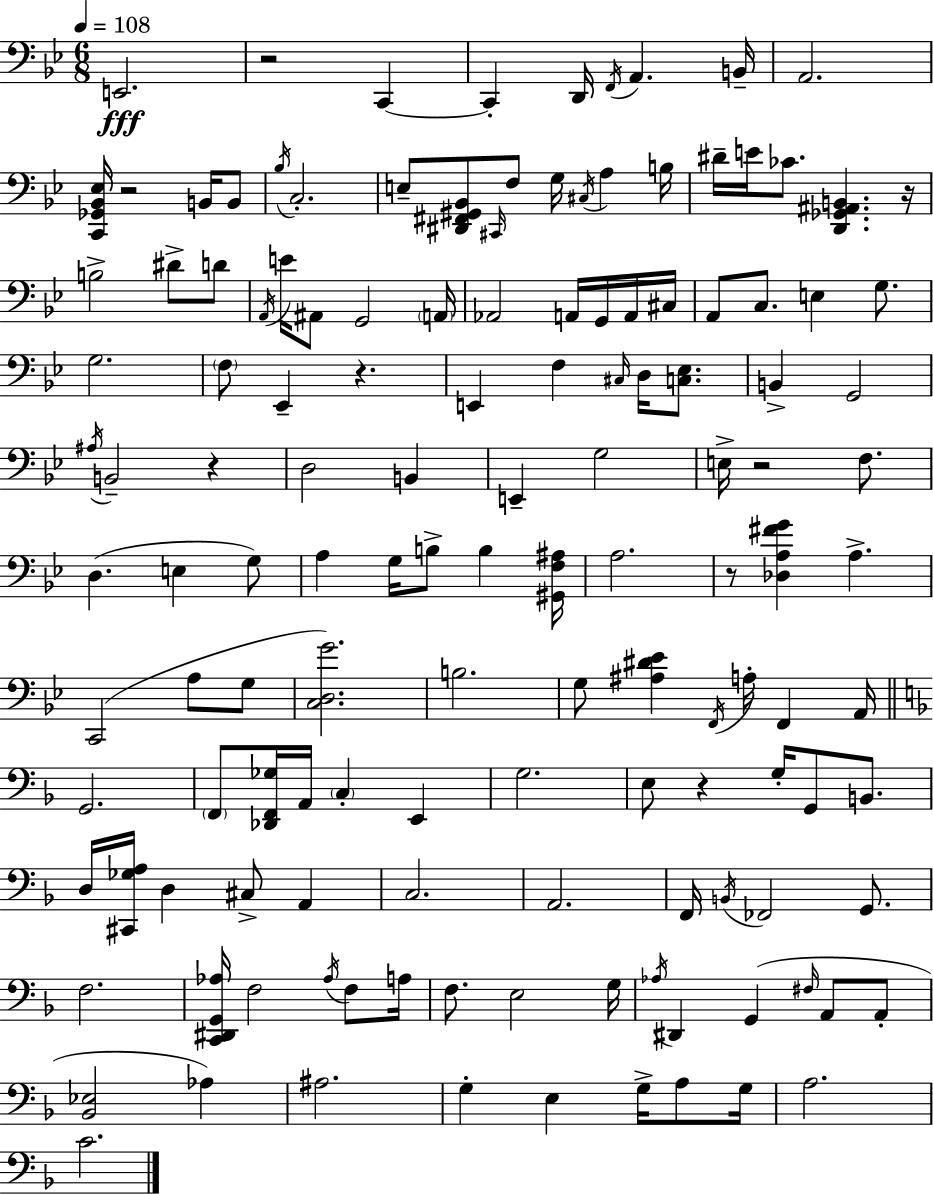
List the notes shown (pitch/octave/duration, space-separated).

E2/h. R/h C2/q C2/q D2/s {F2/s} A2/q. B2/s A2/h. [C2,Gb2,Bb2,Eb3]/s R/h B2/s B2/e {Bb3/s} C3/h. E3/e [D#2,F#2,G#2,Bb2]/e {C#2/s} F3/e G3/s {C#3/s} A3/q B3/s D#4/s E4/s Cb4/e. [D2,Gb2,A#2,B2]/q. R/s B3/h D#4/e D4/e {A2/s} E4/s A#2/e G2/h A2/s Ab2/h A2/s G2/s A2/s C#3/s A2/e C3/e. E3/q G3/e. G3/h. F3/e Eb2/q R/q. E2/q F3/q {C#3/s} D3/s [C3,Eb3]/e. B2/q G2/h {A#3/s} B2/h R/q D3/h B2/q E2/q G3/h E3/s R/h F3/e. D3/q. E3/q G3/e A3/q G3/s B3/e B3/q [G#2,F3,A#3]/s A3/h. R/e [Db3,A3,F#4,G4]/q A3/q. C2/h A3/e G3/e [C3,D3,G4]/h. B3/h. G3/e [A#3,D#4,Eb4]/q {F2/s} A3/s F2/q A2/s G2/h. F2/e [Db2,F2,Gb3]/s A2/s C3/q E2/q G3/h. E3/e R/q G3/s G2/e B2/e. D3/s [C#2,Gb3,A3]/s D3/q C#3/e A2/q C3/h. A2/h. F2/s {B2/s} Fb2/h G2/e. F3/h. [C2,D#2,G2,Ab3]/s F3/h {Ab3/s} F3/e A3/s F3/e. E3/h G3/s {Ab3/s} D#2/q G2/q {F#3/s} A2/e A2/e [Bb2,Eb3]/h Ab3/q A#3/h. G3/q E3/q G3/s A3/e G3/s A3/h. C4/h.